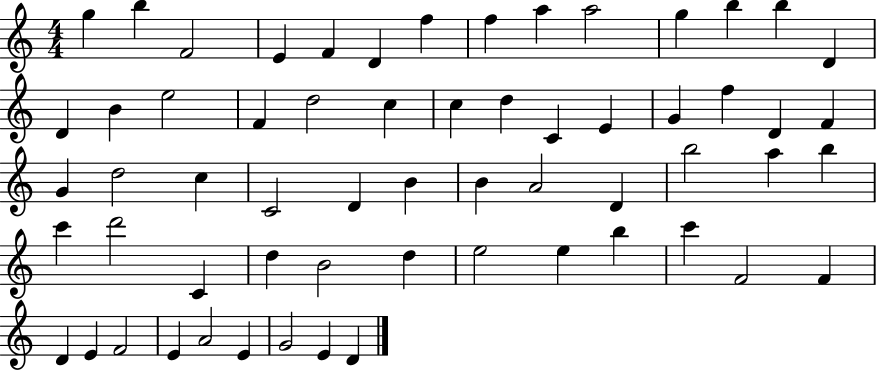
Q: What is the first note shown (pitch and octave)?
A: G5